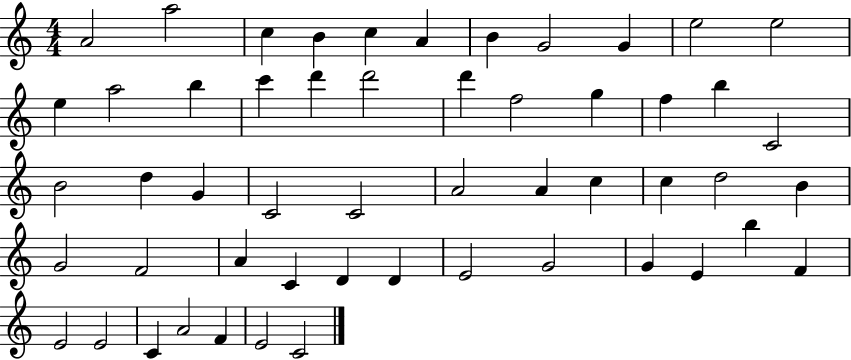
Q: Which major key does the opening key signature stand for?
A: C major